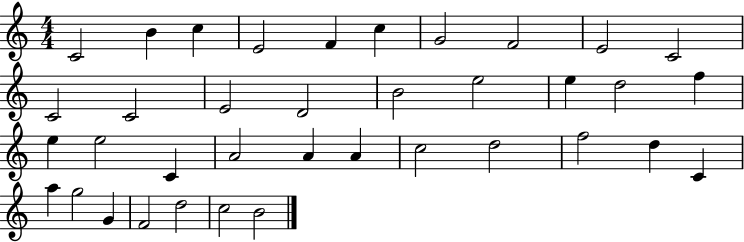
{
  \clef treble
  \numericTimeSignature
  \time 4/4
  \key c \major
  c'2 b'4 c''4 | e'2 f'4 c''4 | g'2 f'2 | e'2 c'2 | \break c'2 c'2 | e'2 d'2 | b'2 e''2 | e''4 d''2 f''4 | \break e''4 e''2 c'4 | a'2 a'4 a'4 | c''2 d''2 | f''2 d''4 c'4 | \break a''4 g''2 g'4 | f'2 d''2 | c''2 b'2 | \bar "|."
}